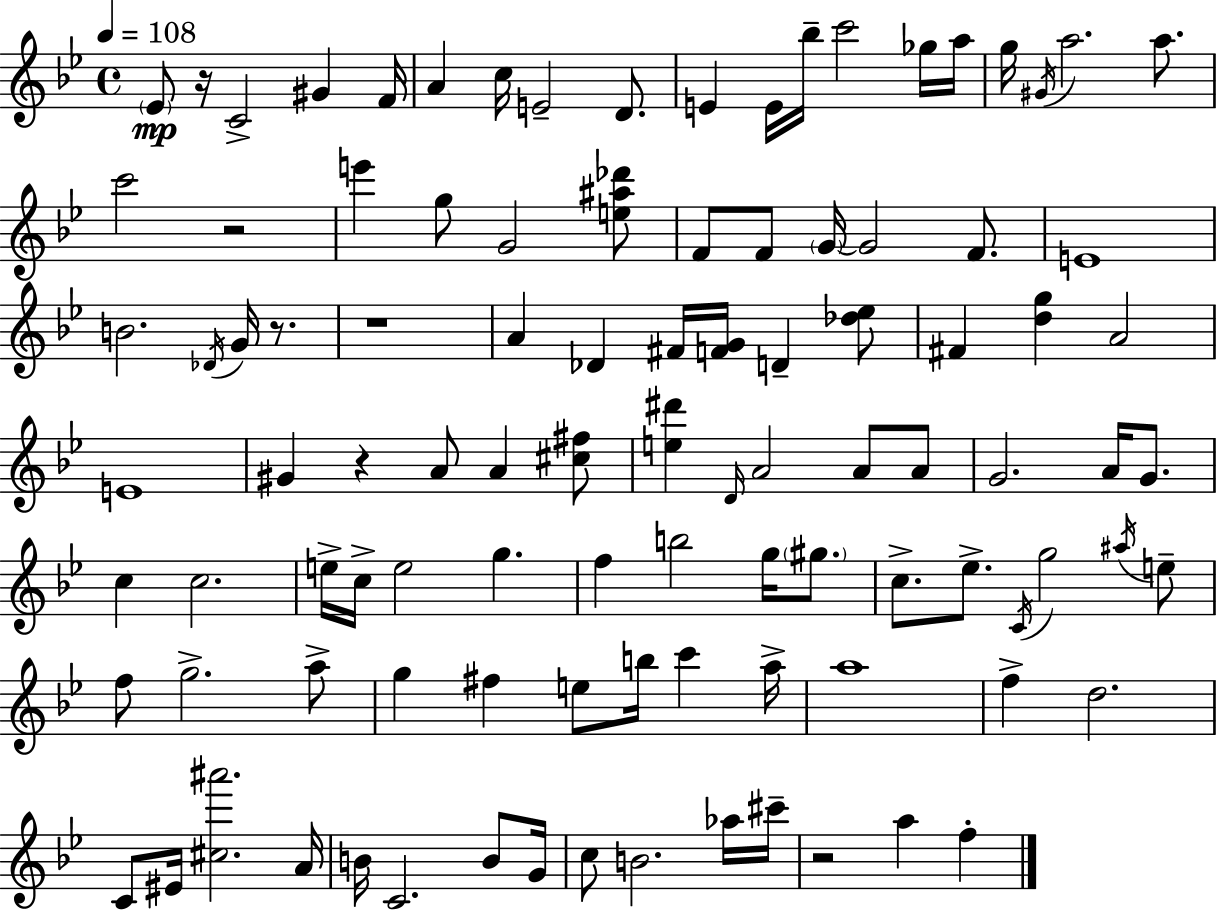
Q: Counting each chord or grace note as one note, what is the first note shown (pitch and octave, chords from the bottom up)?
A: Eb4